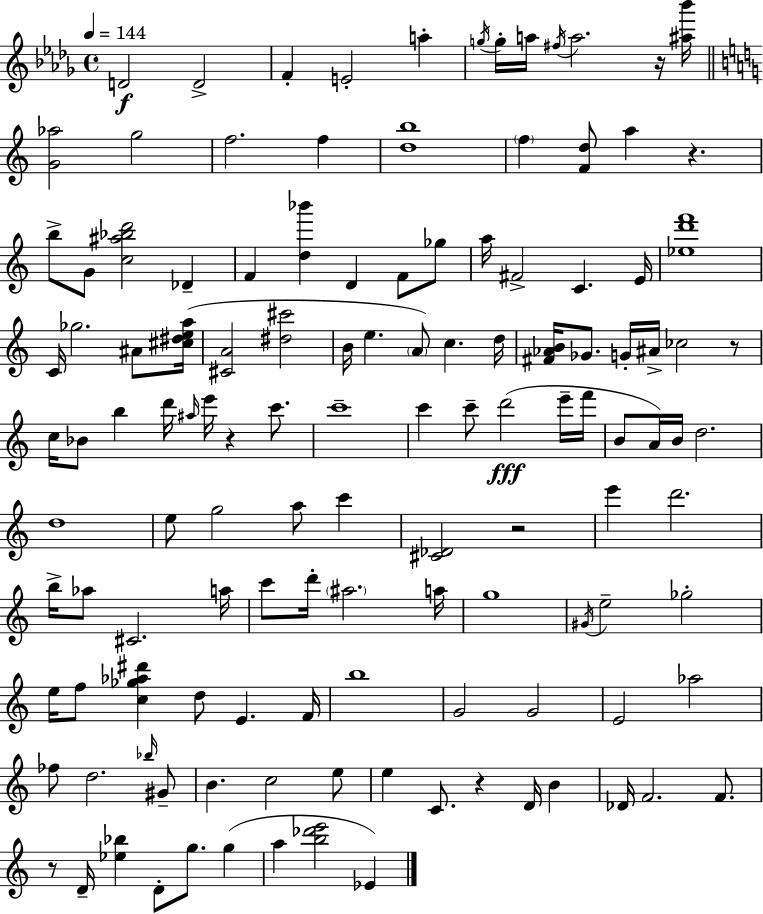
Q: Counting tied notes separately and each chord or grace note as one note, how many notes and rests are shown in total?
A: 126